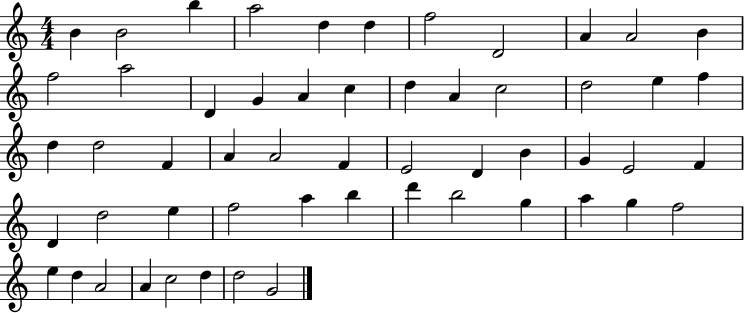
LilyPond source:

{
  \clef treble
  \numericTimeSignature
  \time 4/4
  \key c \major
  b'4 b'2 b''4 | a''2 d''4 d''4 | f''2 d'2 | a'4 a'2 b'4 | \break f''2 a''2 | d'4 g'4 a'4 c''4 | d''4 a'4 c''2 | d''2 e''4 f''4 | \break d''4 d''2 f'4 | a'4 a'2 f'4 | e'2 d'4 b'4 | g'4 e'2 f'4 | \break d'4 d''2 e''4 | f''2 a''4 b''4 | d'''4 b''2 g''4 | a''4 g''4 f''2 | \break e''4 d''4 a'2 | a'4 c''2 d''4 | d''2 g'2 | \bar "|."
}